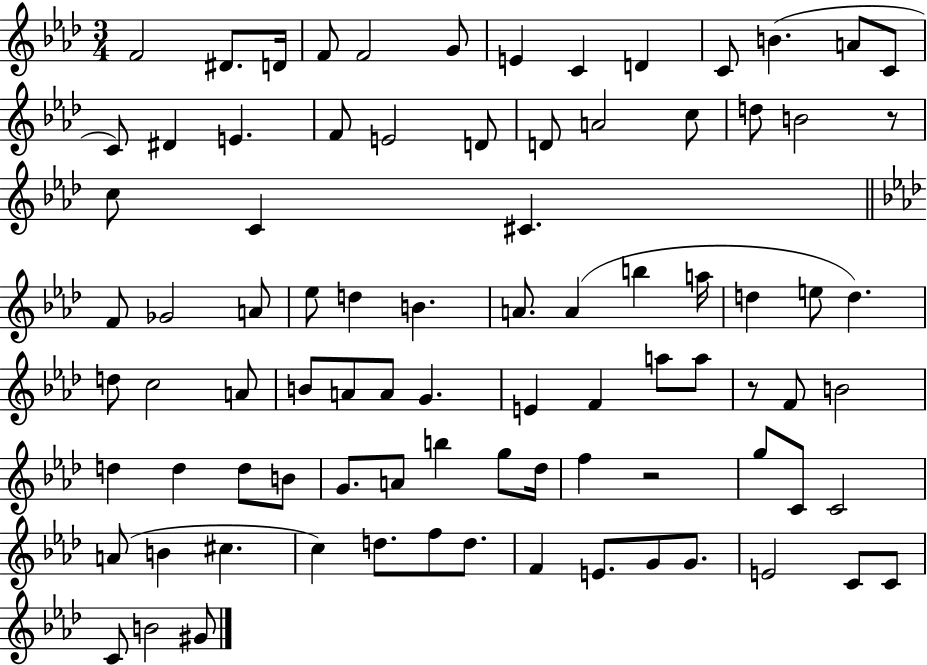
F4/h D#4/e. D4/s F4/e F4/h G4/e E4/q C4/q D4/q C4/e B4/q. A4/e C4/e C4/e D#4/q E4/q. F4/e E4/h D4/e D4/e A4/h C5/e D5/e B4/h R/e C5/e C4/q C#4/q. F4/e Gb4/h A4/e Eb5/e D5/q B4/q. A4/e. A4/q B5/q A5/s D5/q E5/e D5/q. D5/e C5/h A4/e B4/e A4/e A4/e G4/q. E4/q F4/q A5/e A5/e R/e F4/e B4/h D5/q D5/q D5/e B4/e G4/e. A4/e B5/q G5/e Db5/s F5/q R/h G5/e C4/e C4/h A4/e B4/q C#5/q. C5/q D5/e. F5/e D5/e. F4/q E4/e. G4/e G4/e. E4/h C4/e C4/e C4/e B4/h G#4/e